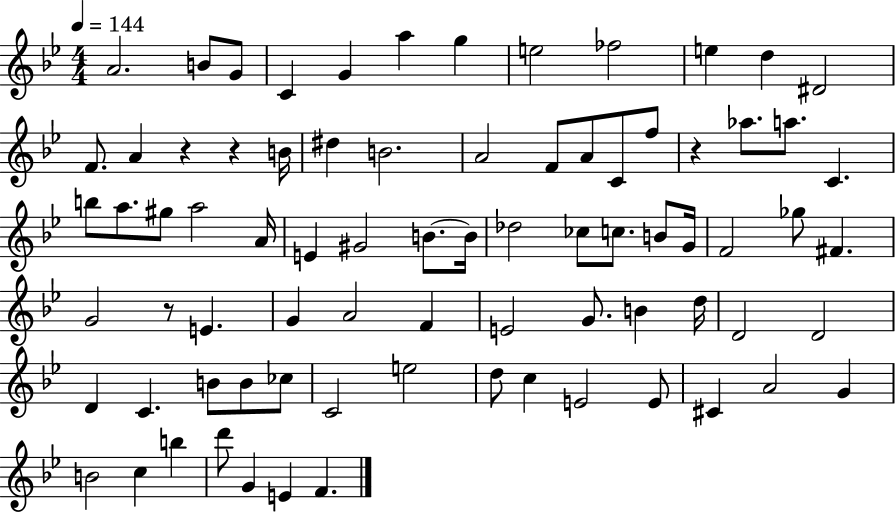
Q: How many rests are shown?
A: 4